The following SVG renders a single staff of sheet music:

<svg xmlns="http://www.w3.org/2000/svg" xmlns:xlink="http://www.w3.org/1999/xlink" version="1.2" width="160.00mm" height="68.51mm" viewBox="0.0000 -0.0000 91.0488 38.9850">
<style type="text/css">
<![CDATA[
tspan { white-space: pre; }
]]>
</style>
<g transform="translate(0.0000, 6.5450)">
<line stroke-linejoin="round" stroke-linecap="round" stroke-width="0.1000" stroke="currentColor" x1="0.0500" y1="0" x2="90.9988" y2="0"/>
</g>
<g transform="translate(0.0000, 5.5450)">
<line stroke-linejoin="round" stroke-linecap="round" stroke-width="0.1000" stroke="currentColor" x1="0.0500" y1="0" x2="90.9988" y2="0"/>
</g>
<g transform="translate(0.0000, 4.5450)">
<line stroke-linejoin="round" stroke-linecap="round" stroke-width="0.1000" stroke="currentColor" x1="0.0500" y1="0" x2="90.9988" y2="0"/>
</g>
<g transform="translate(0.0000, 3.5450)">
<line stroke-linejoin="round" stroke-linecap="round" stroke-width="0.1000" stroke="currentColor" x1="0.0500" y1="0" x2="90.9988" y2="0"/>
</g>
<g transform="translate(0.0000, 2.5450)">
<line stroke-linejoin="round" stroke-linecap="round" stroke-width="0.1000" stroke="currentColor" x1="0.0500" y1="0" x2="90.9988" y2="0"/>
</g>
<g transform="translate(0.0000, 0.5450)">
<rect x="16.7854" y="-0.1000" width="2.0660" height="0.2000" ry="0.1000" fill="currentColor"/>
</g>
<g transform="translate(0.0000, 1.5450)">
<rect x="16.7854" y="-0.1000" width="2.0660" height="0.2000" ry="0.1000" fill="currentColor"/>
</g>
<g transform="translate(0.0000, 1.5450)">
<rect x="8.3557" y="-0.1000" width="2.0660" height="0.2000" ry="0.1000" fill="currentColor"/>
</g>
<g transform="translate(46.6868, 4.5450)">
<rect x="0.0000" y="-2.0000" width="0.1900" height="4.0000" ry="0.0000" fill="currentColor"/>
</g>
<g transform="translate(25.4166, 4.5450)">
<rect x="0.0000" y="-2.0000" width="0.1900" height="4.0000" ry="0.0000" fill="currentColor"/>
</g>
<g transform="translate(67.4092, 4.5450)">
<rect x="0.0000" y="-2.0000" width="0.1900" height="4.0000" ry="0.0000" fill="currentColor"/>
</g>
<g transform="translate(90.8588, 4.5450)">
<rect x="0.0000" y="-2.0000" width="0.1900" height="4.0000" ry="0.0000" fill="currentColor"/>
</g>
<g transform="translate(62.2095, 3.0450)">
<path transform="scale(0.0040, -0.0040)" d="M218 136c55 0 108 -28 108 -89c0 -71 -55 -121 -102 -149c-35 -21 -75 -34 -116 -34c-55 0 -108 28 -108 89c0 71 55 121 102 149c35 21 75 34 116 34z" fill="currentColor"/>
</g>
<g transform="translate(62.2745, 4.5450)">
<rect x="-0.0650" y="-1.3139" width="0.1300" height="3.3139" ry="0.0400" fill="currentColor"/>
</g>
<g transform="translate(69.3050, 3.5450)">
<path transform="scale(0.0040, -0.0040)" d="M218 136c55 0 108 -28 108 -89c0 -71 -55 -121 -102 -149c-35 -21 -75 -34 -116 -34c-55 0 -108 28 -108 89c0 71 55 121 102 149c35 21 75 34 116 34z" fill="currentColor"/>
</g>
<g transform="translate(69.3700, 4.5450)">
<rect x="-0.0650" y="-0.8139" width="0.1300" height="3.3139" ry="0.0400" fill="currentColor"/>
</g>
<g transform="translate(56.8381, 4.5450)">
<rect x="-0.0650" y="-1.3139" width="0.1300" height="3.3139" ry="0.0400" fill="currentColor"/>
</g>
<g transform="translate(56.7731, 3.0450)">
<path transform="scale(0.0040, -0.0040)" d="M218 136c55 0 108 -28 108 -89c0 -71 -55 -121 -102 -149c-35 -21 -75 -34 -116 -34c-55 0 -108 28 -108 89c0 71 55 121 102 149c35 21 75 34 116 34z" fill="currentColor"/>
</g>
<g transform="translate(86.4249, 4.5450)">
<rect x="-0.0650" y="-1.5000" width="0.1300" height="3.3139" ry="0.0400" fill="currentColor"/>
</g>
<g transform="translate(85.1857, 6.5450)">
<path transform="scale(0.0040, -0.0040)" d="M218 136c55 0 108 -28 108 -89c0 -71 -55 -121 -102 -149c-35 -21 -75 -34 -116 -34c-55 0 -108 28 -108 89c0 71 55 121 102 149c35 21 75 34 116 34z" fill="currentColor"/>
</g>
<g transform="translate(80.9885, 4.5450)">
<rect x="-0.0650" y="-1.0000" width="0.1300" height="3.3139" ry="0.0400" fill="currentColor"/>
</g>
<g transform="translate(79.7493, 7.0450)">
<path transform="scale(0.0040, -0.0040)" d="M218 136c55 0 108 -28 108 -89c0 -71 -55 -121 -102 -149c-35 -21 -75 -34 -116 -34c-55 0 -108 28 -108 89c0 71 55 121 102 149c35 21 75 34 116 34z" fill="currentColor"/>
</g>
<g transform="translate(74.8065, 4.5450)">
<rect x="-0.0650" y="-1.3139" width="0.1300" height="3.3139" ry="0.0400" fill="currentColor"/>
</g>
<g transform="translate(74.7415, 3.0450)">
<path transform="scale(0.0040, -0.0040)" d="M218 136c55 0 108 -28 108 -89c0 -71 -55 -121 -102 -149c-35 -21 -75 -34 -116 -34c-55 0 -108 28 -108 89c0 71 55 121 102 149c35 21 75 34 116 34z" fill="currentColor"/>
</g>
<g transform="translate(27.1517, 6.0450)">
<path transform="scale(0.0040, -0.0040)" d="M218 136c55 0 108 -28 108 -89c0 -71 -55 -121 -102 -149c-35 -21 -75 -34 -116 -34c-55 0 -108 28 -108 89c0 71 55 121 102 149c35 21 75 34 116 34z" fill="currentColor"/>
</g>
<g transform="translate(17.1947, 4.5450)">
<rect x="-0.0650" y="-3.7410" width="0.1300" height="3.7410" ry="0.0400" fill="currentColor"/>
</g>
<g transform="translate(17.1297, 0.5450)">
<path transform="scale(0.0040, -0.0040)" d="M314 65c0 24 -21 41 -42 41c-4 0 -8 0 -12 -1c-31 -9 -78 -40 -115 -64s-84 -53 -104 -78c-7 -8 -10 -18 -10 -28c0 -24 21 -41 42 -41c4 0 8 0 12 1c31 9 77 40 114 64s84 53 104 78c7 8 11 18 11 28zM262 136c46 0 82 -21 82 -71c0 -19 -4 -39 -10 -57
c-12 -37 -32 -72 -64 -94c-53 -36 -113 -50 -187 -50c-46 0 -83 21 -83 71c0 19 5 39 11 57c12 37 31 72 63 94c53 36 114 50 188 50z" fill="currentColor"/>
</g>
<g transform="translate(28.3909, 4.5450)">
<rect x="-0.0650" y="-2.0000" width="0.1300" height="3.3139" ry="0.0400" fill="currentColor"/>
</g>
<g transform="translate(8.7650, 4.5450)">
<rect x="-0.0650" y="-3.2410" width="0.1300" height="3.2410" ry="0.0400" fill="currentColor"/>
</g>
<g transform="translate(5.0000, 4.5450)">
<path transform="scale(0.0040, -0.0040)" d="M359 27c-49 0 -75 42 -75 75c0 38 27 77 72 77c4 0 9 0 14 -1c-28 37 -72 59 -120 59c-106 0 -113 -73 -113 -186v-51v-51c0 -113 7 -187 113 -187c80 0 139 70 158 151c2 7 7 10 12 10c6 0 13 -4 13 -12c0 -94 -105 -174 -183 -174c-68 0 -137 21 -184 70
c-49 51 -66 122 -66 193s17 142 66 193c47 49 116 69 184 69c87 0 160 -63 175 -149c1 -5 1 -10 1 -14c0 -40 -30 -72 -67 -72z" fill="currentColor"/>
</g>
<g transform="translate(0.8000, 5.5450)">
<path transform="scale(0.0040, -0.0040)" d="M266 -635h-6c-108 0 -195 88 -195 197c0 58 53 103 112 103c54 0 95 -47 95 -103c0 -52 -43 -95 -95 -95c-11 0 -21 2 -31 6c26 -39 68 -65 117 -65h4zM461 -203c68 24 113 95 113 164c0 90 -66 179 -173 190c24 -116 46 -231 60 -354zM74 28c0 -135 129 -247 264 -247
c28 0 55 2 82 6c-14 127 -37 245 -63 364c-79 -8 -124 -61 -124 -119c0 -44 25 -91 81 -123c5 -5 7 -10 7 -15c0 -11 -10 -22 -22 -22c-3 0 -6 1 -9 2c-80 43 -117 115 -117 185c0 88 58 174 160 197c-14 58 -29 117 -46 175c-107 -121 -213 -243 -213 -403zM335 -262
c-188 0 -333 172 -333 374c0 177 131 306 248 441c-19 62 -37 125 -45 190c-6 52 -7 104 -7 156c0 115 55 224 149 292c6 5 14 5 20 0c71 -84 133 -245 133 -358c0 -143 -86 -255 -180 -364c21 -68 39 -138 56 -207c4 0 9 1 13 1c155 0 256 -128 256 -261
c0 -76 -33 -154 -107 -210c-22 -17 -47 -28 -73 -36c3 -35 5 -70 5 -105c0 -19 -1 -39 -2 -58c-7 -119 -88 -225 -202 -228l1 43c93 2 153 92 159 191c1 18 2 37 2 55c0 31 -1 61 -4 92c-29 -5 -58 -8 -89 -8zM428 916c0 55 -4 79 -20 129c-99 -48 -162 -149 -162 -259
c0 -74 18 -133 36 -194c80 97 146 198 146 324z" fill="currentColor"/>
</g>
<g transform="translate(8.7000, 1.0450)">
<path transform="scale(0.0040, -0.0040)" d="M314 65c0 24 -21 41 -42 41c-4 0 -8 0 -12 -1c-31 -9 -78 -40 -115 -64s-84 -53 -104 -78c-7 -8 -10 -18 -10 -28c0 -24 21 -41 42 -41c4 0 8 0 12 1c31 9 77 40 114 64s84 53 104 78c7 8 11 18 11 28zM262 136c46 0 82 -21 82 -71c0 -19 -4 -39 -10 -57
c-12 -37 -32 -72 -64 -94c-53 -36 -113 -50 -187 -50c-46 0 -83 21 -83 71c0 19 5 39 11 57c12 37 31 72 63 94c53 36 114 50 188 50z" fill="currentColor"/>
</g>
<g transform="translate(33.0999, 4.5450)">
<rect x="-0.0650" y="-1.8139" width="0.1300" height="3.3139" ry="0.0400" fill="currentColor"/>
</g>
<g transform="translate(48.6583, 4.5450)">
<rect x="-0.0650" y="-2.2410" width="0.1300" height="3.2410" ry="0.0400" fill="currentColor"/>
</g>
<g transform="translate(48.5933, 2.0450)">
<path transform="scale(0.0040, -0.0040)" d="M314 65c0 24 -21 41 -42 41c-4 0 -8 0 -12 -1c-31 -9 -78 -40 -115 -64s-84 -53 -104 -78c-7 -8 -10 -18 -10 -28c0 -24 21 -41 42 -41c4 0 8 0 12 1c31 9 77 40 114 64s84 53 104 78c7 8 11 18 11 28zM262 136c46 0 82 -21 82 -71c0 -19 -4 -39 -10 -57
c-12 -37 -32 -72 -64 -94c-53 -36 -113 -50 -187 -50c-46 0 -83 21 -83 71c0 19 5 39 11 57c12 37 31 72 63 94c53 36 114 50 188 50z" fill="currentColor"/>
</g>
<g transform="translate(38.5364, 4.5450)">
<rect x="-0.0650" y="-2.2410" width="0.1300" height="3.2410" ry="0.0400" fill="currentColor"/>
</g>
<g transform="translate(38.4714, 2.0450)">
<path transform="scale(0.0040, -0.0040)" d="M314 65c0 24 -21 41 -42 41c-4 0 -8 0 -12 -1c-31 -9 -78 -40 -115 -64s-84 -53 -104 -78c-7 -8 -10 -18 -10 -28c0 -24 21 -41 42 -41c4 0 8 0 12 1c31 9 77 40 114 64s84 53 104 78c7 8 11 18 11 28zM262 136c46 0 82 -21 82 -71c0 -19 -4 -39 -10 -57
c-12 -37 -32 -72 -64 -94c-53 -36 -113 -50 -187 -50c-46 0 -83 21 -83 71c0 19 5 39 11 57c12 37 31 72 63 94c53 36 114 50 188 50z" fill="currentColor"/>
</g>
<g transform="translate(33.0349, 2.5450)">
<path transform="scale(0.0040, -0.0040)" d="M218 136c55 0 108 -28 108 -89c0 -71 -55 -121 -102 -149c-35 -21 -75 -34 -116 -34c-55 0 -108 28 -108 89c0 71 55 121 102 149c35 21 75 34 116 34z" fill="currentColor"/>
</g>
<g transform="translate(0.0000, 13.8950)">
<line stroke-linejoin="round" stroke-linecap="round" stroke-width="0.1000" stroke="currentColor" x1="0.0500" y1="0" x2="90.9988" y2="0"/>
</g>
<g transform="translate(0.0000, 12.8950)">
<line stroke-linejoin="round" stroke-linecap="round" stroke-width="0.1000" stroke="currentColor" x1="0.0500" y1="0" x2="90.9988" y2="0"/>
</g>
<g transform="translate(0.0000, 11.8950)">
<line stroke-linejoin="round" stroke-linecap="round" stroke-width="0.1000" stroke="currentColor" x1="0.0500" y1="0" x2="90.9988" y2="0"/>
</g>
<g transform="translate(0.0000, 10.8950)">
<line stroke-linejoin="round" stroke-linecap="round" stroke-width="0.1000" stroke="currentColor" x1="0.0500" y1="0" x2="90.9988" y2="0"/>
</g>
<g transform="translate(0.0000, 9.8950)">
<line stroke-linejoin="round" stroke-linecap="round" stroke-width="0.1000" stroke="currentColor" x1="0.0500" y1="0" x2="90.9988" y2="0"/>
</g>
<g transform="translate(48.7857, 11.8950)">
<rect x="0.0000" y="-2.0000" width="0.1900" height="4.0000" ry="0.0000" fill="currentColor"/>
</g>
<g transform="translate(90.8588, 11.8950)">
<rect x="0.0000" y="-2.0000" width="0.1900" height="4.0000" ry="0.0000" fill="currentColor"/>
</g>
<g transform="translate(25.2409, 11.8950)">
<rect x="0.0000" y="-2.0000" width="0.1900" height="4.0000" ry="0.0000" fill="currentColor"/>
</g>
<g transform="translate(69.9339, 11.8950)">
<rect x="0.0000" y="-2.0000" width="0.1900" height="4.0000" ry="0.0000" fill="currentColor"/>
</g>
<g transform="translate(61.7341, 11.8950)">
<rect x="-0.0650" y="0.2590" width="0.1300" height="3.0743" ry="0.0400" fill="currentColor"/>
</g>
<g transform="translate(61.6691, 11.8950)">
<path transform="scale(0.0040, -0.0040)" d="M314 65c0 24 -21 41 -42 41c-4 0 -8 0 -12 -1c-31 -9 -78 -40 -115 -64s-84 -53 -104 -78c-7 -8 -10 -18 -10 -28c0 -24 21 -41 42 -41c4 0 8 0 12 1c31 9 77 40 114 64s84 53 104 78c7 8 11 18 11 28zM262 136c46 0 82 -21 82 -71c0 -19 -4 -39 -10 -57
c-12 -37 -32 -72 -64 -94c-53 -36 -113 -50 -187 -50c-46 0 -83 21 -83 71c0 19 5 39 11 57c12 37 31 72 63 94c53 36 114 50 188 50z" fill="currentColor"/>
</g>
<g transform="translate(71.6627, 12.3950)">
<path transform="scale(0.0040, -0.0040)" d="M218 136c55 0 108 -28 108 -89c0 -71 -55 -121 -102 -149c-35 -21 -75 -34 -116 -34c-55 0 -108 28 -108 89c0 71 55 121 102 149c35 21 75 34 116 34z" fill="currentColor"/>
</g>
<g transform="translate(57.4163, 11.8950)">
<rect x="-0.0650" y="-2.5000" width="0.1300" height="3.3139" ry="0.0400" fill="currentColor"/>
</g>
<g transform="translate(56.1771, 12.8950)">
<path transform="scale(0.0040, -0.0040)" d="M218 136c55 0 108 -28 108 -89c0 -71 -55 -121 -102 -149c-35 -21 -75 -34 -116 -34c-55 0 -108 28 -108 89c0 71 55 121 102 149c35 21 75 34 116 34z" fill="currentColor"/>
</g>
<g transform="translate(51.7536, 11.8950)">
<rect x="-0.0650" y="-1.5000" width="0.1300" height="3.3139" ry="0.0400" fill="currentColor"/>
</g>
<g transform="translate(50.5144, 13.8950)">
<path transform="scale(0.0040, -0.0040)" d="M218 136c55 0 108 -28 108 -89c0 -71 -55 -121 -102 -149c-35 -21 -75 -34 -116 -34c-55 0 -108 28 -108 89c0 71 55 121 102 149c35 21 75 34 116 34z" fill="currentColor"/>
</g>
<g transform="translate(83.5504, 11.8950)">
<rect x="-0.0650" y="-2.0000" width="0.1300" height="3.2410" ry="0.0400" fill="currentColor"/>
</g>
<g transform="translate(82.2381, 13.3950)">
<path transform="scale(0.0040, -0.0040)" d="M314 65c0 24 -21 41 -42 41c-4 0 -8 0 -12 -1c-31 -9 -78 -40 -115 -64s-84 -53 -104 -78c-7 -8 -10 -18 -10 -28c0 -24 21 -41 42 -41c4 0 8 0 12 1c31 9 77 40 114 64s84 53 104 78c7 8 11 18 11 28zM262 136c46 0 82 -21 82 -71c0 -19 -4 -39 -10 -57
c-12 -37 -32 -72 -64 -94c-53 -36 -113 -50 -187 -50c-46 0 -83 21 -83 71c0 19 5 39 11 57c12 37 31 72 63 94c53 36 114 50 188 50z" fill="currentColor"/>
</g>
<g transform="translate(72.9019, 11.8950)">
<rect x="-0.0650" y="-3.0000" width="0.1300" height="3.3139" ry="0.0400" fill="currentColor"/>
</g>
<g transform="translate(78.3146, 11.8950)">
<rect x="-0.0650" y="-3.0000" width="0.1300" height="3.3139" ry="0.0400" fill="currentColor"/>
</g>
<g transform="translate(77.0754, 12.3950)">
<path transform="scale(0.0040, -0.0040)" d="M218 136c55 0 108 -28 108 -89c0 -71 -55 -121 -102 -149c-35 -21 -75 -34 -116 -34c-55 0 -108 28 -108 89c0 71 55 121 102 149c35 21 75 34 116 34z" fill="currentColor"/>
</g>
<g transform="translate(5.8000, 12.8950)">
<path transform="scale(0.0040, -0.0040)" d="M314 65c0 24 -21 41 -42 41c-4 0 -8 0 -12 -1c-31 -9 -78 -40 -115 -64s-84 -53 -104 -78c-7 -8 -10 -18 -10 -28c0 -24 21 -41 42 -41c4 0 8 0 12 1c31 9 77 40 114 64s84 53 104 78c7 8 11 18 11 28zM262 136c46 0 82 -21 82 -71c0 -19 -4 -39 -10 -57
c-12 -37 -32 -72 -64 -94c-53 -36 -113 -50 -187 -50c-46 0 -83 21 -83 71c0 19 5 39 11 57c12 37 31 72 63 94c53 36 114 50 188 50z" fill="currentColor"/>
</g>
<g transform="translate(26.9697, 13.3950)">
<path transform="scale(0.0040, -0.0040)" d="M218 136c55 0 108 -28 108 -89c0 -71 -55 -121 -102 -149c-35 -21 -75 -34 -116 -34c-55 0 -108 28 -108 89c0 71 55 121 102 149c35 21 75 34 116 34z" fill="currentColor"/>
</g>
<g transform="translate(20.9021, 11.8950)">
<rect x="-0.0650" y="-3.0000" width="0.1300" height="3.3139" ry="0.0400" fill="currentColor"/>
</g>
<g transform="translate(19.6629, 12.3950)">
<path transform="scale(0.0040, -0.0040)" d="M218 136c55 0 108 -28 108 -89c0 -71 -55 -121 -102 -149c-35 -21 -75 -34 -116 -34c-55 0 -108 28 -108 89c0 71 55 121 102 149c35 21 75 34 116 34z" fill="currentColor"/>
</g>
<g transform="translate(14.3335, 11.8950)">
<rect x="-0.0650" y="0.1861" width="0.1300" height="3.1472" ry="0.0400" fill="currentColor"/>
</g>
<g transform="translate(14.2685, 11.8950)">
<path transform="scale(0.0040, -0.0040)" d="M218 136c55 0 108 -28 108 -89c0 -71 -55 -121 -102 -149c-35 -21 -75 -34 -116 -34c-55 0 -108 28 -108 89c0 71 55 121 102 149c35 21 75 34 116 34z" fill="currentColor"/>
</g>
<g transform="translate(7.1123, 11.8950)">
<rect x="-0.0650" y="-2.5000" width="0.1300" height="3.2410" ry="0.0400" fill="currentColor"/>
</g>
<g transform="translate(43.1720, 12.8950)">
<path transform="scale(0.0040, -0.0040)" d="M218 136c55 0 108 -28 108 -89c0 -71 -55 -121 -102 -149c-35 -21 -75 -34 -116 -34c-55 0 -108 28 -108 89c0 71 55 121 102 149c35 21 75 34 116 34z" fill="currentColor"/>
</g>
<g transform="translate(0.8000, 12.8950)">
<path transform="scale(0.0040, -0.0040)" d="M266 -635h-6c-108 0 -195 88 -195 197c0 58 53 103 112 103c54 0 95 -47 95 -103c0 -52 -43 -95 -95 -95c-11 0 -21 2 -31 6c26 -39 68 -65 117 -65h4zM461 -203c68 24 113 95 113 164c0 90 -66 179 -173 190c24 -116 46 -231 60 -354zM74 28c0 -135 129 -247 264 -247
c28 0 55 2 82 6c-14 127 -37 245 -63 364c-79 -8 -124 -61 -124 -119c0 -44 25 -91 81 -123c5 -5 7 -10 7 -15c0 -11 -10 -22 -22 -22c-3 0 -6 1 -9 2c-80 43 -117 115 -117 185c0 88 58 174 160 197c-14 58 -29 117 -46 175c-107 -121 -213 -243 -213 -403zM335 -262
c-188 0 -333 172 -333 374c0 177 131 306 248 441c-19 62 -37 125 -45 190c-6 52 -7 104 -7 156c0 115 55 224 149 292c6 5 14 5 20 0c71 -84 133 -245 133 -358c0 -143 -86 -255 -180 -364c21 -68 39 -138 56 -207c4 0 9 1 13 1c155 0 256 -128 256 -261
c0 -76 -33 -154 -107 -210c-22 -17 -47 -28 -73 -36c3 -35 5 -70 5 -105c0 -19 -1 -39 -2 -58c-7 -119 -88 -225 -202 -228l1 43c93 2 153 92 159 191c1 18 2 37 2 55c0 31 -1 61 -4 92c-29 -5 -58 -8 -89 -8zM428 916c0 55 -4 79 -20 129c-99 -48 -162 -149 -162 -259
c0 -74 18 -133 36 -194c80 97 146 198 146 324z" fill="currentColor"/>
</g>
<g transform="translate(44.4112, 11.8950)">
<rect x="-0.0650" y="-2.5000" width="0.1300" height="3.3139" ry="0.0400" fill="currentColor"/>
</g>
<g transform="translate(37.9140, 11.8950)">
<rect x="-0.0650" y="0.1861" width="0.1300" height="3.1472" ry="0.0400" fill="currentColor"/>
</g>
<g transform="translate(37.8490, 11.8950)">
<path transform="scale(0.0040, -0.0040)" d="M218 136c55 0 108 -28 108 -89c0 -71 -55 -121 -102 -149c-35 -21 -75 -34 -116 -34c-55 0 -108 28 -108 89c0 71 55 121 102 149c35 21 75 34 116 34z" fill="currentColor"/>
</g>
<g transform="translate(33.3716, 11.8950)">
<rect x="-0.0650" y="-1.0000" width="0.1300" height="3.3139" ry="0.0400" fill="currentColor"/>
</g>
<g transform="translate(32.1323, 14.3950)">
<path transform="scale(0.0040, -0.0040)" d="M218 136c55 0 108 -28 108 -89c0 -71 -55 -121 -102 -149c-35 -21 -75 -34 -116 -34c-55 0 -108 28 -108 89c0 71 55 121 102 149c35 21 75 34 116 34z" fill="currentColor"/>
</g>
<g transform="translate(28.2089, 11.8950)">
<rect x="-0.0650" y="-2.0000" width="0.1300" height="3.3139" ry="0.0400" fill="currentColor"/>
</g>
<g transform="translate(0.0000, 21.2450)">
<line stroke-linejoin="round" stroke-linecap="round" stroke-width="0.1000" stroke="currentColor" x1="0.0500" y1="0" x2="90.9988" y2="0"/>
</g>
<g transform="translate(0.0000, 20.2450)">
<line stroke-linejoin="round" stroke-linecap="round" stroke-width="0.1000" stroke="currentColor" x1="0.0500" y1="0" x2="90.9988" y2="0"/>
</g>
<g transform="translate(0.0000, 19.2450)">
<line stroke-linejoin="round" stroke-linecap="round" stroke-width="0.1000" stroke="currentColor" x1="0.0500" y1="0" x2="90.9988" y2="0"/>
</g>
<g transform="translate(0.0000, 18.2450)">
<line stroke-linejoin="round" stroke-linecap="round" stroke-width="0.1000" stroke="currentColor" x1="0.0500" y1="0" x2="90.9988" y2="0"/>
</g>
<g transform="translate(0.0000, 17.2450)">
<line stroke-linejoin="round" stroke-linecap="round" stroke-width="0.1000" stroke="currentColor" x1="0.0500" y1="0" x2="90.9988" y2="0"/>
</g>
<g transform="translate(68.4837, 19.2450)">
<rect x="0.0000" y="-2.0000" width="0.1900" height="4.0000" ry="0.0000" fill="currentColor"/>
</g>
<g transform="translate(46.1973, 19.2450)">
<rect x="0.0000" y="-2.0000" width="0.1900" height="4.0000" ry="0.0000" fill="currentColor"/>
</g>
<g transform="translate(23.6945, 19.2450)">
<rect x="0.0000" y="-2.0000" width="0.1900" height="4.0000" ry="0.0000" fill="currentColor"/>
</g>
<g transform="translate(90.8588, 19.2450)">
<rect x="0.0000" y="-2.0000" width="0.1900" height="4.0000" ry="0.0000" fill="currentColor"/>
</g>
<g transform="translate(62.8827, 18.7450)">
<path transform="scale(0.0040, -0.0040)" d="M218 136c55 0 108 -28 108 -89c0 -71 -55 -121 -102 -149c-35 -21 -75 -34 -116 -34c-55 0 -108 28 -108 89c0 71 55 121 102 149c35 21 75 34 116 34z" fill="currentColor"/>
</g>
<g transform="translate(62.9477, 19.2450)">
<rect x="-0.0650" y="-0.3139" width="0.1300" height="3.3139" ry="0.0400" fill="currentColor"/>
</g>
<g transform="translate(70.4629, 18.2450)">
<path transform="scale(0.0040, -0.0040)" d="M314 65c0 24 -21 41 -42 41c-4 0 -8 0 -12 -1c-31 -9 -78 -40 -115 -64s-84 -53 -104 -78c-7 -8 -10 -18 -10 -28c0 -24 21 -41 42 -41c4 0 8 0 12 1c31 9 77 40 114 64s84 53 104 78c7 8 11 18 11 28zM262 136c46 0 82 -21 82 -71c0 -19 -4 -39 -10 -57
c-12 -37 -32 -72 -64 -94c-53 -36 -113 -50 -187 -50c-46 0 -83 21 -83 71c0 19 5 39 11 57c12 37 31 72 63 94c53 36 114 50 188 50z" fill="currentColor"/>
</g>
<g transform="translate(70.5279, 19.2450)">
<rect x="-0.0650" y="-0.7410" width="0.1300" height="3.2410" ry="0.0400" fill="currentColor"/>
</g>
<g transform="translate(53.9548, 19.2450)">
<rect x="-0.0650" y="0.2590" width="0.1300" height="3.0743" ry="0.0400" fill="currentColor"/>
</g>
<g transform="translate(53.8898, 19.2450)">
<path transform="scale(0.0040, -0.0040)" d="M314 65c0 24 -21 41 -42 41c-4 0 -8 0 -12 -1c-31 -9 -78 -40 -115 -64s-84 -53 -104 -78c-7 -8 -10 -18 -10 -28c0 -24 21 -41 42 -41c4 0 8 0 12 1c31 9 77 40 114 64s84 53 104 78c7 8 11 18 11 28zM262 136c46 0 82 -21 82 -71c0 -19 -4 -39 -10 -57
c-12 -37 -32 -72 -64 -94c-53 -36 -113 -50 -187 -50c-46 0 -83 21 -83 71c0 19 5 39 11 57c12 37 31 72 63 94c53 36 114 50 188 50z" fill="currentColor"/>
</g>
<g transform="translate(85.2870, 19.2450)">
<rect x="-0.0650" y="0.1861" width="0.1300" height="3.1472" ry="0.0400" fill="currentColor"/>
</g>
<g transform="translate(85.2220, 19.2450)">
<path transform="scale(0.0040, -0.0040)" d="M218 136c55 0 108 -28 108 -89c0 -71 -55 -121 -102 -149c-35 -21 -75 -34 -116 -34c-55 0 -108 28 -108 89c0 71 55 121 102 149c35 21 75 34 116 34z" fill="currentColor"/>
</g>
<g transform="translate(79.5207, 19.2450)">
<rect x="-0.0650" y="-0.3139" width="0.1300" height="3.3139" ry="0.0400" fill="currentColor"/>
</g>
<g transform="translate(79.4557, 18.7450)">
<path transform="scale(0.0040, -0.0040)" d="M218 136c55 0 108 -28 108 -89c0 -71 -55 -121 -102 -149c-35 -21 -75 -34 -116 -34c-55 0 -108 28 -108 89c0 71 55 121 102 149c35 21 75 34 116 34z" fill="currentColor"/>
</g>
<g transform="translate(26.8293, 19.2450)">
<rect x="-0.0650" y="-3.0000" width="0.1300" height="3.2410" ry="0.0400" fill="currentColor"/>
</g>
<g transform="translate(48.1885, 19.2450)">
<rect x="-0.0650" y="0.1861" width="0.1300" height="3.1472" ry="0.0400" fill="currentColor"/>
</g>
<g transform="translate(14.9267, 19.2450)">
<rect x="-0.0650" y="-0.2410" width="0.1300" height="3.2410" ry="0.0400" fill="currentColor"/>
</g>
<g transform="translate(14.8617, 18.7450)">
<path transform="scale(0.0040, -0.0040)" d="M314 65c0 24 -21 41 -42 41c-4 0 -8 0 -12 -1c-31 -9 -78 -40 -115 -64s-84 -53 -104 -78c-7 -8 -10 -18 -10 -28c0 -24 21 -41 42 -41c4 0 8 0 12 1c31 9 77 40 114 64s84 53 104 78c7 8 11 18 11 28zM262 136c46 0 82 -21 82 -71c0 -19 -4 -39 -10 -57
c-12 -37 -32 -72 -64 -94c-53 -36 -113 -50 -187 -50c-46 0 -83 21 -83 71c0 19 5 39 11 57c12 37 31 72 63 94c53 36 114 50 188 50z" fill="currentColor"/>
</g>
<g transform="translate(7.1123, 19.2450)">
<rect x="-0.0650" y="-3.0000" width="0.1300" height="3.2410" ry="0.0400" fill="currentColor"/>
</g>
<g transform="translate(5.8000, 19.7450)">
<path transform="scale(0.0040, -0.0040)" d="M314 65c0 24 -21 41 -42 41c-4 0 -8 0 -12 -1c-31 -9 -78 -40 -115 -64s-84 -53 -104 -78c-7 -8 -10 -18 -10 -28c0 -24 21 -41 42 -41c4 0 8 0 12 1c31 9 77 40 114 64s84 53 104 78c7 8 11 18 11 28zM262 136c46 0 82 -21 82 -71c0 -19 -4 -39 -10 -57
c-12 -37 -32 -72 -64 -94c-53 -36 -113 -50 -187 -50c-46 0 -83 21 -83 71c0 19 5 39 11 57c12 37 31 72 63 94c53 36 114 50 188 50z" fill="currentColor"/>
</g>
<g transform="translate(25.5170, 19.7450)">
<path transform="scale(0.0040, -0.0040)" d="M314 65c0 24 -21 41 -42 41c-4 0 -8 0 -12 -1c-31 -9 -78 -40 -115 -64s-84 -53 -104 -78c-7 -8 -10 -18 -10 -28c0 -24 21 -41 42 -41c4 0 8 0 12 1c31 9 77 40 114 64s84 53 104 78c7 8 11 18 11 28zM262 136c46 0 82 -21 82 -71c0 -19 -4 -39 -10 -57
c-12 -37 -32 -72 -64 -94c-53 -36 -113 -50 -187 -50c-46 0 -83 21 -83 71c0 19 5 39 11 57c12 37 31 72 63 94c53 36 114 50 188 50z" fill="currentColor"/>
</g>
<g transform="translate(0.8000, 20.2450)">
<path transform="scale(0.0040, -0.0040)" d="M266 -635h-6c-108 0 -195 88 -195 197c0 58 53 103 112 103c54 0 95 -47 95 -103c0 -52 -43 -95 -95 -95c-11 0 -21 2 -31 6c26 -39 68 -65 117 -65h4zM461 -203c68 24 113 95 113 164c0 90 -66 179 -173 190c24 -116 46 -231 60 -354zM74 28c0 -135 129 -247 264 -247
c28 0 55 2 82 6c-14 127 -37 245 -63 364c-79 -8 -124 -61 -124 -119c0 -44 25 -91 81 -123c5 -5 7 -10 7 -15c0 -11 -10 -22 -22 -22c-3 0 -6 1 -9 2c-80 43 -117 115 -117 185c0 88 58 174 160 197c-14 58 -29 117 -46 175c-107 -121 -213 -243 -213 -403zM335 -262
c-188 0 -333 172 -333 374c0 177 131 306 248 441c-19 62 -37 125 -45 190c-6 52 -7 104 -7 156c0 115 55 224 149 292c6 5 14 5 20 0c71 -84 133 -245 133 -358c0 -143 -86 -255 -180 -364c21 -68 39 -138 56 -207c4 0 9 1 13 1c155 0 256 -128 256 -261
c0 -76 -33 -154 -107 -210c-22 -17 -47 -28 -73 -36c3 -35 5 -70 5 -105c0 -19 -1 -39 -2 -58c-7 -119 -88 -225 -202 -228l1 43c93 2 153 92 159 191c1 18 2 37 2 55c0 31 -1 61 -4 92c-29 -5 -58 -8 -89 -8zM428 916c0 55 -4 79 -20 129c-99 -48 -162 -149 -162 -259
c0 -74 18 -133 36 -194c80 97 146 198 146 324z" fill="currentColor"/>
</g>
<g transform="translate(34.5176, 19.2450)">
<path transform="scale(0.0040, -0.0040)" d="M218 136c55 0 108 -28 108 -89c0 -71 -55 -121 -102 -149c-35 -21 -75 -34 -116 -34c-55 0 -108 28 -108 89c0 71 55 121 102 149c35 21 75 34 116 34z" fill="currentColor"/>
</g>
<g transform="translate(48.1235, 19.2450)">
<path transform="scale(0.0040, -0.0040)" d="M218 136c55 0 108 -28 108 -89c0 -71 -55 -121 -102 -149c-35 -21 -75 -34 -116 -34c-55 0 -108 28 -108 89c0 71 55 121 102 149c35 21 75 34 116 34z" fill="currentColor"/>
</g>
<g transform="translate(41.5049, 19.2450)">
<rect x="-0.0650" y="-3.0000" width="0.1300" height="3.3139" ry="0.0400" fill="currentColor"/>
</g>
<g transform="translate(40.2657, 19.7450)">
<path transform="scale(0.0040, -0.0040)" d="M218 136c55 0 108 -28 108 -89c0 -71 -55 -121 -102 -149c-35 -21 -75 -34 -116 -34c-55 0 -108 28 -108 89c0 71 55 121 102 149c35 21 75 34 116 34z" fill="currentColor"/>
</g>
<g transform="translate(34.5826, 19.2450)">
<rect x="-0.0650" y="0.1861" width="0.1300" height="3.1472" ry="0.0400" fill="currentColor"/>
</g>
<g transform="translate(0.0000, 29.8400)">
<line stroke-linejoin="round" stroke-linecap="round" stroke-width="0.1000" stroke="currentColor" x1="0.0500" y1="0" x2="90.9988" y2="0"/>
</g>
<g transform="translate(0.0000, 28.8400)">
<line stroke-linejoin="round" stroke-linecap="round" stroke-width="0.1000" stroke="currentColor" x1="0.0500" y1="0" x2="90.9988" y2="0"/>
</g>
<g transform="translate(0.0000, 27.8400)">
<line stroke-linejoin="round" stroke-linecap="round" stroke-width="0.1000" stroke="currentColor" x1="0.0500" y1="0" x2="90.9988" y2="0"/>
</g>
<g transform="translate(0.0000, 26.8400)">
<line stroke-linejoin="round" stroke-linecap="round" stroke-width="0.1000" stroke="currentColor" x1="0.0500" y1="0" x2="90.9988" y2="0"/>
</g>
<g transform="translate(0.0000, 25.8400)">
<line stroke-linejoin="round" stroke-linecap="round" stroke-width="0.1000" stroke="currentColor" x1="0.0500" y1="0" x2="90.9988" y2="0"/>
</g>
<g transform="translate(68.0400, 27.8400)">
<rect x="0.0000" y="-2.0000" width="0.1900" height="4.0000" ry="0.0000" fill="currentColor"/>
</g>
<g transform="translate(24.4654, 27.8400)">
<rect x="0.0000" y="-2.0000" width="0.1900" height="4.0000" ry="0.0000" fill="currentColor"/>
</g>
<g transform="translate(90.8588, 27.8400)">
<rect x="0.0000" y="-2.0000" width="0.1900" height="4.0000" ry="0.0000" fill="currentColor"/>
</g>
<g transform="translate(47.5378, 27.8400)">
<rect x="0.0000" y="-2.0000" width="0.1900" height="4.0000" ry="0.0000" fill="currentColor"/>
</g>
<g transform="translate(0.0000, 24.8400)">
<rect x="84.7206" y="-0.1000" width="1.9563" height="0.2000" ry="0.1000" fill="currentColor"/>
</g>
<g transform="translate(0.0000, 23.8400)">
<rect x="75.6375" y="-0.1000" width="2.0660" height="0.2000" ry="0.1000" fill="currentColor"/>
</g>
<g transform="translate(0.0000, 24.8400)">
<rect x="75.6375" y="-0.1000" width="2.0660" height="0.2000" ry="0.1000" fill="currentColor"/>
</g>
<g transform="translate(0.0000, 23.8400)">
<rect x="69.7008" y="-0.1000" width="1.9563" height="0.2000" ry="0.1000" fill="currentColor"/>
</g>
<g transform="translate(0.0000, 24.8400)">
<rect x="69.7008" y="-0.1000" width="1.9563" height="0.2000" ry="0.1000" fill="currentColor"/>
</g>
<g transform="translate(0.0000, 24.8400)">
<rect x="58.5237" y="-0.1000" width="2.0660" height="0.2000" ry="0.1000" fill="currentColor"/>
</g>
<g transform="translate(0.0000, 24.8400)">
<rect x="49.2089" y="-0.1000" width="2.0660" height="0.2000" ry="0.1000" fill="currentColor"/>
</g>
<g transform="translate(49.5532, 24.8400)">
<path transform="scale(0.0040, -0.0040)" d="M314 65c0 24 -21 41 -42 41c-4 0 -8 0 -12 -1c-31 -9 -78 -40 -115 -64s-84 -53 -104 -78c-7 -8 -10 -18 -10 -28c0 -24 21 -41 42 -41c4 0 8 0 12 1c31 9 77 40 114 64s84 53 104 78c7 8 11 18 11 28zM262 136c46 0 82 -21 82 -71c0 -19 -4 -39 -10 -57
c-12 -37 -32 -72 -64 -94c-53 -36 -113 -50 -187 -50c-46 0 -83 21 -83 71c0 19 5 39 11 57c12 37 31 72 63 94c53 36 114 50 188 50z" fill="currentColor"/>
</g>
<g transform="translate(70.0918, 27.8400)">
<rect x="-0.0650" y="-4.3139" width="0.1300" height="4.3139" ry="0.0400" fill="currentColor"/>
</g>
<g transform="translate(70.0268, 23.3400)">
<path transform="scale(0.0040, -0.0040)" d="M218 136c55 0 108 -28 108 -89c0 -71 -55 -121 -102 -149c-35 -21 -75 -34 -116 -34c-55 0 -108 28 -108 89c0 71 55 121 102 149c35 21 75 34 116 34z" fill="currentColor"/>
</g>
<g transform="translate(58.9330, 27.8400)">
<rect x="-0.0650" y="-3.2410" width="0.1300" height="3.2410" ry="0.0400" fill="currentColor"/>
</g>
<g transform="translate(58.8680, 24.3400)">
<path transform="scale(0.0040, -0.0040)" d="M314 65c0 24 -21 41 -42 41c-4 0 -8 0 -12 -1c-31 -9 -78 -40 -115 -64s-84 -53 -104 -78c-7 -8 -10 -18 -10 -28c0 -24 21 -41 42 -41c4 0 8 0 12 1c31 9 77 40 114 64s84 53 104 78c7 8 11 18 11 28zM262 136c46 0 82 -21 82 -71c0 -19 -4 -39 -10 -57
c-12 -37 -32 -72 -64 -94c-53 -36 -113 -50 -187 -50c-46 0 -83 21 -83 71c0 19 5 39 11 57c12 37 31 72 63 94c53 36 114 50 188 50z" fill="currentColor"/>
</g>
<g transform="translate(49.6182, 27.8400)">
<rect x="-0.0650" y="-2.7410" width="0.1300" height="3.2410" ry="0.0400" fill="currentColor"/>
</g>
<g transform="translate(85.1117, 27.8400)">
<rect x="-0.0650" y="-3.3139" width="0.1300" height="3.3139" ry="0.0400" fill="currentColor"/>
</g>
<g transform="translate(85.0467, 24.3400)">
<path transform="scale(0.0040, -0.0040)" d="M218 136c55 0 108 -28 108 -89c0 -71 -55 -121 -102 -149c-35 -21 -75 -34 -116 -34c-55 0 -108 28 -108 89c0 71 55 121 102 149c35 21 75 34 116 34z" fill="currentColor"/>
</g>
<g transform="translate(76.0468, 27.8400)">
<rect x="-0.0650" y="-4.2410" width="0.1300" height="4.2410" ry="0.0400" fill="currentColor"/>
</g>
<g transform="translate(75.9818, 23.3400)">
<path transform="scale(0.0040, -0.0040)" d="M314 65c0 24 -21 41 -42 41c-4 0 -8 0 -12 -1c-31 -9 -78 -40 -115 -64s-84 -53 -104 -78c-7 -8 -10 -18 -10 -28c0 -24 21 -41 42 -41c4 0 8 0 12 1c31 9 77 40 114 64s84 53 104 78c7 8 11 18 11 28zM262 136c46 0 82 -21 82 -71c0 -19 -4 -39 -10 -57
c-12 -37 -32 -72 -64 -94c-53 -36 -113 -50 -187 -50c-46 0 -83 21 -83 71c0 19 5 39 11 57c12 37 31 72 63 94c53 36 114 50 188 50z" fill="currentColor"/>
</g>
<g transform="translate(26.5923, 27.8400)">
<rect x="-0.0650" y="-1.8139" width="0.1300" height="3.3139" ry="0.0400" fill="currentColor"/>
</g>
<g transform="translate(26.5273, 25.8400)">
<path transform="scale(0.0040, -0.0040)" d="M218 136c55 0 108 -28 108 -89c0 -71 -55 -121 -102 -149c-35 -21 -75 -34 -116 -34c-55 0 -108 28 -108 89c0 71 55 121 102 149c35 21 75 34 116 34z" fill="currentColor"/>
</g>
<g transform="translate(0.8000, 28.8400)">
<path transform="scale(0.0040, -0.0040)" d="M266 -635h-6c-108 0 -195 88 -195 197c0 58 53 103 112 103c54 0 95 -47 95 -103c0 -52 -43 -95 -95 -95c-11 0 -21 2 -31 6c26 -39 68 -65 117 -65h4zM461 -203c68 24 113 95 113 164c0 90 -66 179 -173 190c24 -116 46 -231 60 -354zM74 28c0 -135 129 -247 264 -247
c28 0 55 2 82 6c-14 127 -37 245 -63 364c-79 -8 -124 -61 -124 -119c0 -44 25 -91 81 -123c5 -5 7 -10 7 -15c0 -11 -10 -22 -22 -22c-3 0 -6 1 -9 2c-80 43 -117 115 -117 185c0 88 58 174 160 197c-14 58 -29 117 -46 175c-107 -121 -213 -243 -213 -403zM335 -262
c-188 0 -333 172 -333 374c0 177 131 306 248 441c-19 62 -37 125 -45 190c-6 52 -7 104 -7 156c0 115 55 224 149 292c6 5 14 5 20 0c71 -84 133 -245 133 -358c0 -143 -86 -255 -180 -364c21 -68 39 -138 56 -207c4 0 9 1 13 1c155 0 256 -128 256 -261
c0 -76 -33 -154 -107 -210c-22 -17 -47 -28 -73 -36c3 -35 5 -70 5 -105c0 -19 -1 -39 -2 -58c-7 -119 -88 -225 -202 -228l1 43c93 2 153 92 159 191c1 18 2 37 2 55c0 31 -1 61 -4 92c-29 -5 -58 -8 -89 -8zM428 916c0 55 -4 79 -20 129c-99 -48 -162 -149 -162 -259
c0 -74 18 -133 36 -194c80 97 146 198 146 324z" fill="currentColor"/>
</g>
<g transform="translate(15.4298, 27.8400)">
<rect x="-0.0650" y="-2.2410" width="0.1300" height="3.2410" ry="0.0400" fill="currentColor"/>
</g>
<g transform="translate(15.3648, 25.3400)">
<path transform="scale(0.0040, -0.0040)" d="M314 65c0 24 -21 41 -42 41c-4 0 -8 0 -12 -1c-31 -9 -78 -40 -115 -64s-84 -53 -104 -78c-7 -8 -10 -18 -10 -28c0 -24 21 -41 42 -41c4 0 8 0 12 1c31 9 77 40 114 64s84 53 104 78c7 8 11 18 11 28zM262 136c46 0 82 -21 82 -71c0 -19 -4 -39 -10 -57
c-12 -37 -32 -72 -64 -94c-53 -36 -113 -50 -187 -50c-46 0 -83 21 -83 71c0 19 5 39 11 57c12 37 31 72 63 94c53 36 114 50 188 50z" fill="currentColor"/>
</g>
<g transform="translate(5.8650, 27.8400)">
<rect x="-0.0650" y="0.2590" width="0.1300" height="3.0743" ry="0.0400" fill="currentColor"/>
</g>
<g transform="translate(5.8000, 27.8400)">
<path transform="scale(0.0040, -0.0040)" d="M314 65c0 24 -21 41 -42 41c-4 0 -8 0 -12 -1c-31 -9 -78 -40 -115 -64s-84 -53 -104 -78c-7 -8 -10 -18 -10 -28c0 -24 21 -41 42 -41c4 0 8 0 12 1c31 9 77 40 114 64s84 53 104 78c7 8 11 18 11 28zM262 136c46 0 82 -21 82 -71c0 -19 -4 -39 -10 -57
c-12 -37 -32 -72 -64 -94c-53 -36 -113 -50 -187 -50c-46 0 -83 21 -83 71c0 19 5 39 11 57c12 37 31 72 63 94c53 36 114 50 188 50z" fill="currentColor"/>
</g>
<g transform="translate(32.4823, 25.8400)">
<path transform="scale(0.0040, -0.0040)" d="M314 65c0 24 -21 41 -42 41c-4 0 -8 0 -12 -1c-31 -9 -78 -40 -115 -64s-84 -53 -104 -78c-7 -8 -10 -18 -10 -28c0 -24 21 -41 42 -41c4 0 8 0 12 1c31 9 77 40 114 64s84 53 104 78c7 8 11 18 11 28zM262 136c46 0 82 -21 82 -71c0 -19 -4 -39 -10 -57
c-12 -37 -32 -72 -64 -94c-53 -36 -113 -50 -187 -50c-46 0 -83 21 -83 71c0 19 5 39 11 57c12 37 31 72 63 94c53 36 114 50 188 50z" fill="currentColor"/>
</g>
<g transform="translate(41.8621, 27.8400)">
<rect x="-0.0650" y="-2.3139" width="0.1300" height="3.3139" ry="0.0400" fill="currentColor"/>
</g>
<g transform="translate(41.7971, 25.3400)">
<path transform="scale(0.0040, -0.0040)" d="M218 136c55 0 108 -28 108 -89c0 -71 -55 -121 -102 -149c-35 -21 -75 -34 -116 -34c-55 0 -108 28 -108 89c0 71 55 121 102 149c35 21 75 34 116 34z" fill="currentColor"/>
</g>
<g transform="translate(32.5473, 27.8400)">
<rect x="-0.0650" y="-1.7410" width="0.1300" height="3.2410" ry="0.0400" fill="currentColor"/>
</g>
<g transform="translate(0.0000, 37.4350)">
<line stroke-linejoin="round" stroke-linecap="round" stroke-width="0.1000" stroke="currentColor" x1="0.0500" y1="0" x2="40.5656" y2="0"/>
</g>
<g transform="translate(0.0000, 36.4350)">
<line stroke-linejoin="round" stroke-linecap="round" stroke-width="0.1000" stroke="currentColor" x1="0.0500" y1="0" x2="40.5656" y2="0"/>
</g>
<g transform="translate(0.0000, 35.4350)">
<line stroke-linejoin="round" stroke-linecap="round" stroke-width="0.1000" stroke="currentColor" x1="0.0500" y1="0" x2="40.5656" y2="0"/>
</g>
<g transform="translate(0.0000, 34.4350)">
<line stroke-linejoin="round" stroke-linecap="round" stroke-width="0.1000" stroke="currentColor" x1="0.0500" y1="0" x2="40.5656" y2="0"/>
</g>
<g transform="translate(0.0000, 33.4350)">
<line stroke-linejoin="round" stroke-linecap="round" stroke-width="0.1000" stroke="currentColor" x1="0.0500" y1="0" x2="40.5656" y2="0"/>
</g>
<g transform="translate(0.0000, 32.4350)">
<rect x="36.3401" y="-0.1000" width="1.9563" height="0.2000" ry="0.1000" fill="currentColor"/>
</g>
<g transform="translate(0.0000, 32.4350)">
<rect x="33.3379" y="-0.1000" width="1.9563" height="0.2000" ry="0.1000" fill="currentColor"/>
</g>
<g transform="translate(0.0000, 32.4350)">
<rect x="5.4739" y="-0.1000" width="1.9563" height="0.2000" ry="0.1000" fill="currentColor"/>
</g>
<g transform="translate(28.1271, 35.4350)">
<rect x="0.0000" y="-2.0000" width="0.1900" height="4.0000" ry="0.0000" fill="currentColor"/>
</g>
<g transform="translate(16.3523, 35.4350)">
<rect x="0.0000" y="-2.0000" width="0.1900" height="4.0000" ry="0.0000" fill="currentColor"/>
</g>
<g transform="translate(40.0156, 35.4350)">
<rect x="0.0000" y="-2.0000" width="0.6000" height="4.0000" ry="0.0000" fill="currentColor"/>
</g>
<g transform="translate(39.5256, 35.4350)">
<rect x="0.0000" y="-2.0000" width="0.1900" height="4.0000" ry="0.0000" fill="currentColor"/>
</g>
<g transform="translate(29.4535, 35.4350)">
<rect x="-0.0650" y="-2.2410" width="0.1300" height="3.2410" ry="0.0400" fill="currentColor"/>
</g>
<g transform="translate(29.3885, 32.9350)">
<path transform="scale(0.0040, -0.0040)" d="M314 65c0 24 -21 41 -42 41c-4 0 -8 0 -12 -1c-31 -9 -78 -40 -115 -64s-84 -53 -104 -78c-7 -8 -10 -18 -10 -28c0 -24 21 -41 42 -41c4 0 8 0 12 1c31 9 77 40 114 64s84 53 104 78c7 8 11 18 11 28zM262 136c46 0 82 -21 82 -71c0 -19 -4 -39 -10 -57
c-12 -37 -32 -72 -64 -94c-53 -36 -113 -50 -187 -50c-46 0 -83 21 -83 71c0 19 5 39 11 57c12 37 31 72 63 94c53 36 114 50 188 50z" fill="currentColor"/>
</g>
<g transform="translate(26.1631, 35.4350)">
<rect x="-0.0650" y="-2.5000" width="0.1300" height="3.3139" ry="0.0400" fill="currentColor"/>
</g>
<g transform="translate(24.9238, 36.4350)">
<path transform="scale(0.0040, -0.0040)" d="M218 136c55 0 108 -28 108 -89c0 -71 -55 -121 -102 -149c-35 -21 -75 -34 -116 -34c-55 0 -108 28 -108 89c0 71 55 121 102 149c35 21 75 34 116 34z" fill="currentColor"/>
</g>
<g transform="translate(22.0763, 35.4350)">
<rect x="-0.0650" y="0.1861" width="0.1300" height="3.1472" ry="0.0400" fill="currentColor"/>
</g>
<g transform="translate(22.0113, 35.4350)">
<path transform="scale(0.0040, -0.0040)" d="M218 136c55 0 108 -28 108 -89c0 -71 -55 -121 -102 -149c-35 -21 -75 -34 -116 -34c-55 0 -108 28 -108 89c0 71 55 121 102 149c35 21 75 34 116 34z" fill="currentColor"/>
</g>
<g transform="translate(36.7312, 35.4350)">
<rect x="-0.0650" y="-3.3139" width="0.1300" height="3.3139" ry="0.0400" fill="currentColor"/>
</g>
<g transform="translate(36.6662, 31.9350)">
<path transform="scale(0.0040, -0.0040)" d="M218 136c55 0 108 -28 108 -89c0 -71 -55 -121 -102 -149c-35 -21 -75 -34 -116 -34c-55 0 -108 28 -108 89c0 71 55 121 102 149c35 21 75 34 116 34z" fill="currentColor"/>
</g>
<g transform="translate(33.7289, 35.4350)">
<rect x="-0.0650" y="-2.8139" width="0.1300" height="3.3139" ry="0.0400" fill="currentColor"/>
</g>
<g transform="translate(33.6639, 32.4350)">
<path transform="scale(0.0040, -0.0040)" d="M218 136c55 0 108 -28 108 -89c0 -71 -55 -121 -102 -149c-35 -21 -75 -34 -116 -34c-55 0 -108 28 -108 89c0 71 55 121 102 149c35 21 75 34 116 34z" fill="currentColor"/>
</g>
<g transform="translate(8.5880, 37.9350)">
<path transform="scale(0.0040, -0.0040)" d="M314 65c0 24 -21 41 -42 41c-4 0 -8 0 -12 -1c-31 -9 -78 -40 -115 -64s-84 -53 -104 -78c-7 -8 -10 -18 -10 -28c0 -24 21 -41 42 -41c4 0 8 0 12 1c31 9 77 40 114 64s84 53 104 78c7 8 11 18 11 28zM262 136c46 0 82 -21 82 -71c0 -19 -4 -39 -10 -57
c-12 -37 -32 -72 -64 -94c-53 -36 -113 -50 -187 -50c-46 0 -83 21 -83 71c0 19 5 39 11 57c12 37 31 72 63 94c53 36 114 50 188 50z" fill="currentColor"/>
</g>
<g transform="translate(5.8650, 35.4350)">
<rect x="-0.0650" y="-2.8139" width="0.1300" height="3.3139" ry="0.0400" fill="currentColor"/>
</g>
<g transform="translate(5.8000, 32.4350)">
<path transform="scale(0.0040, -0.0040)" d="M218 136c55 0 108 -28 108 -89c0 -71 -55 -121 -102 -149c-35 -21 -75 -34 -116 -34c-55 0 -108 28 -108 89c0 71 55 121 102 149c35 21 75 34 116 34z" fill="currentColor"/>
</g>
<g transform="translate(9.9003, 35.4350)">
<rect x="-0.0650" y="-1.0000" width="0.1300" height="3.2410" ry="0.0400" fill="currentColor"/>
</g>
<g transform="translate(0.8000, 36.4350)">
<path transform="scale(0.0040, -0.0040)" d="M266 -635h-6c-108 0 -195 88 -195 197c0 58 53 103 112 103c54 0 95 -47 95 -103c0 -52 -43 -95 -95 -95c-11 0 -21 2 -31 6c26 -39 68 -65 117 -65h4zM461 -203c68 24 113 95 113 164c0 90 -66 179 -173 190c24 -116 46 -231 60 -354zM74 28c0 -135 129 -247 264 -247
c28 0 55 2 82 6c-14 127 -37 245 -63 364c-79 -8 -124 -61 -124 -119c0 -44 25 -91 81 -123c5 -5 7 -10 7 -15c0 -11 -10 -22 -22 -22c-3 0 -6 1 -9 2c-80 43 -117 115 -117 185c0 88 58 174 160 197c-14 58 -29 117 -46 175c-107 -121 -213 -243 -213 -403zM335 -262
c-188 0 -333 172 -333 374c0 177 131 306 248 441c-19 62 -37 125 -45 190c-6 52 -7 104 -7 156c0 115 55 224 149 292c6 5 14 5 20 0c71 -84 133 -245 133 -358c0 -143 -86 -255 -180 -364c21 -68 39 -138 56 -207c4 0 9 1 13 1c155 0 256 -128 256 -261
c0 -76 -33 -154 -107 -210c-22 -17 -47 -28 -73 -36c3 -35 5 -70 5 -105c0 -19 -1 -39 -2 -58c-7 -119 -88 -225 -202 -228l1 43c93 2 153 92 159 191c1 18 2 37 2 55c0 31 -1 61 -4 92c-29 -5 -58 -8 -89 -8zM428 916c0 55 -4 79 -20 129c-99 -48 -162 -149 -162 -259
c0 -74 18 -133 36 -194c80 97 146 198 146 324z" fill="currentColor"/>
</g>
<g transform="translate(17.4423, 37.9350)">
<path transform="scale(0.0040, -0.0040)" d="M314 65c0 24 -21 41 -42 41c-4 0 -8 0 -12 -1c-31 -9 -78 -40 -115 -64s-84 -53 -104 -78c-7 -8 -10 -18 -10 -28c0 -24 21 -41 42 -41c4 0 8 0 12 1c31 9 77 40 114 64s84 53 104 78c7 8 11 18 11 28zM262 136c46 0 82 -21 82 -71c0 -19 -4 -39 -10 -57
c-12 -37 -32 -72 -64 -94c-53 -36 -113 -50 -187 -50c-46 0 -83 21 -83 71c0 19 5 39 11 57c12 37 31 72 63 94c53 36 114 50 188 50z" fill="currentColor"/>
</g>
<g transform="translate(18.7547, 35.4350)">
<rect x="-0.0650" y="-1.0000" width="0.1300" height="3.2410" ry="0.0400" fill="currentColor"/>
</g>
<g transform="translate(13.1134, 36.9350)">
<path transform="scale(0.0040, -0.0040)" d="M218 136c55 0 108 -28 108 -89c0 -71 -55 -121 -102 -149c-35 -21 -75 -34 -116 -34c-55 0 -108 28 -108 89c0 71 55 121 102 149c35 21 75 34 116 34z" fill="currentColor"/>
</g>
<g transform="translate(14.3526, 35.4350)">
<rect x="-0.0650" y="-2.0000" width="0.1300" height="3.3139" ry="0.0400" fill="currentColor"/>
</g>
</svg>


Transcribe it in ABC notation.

X:1
T:
M:C
L:1/8
K:C
b4 c'4 | F2 f2 g4 | g4 e2 e2 | d2 e2 D2 E2 |
G4 B2 A2 | F2 D2 B2 G2 | E2 G2 B4 | A2 A2 F4 |
A4 c4 | A4 B2 A2 | B2 B4 c2 | d4 c2 B2 |
B4 g4 | f2 f4 g2 | a4 b4 | d'2 d'4 b2 |
a2 D4 F2 | D4 B2 G2 | g4 a2 b2 |]